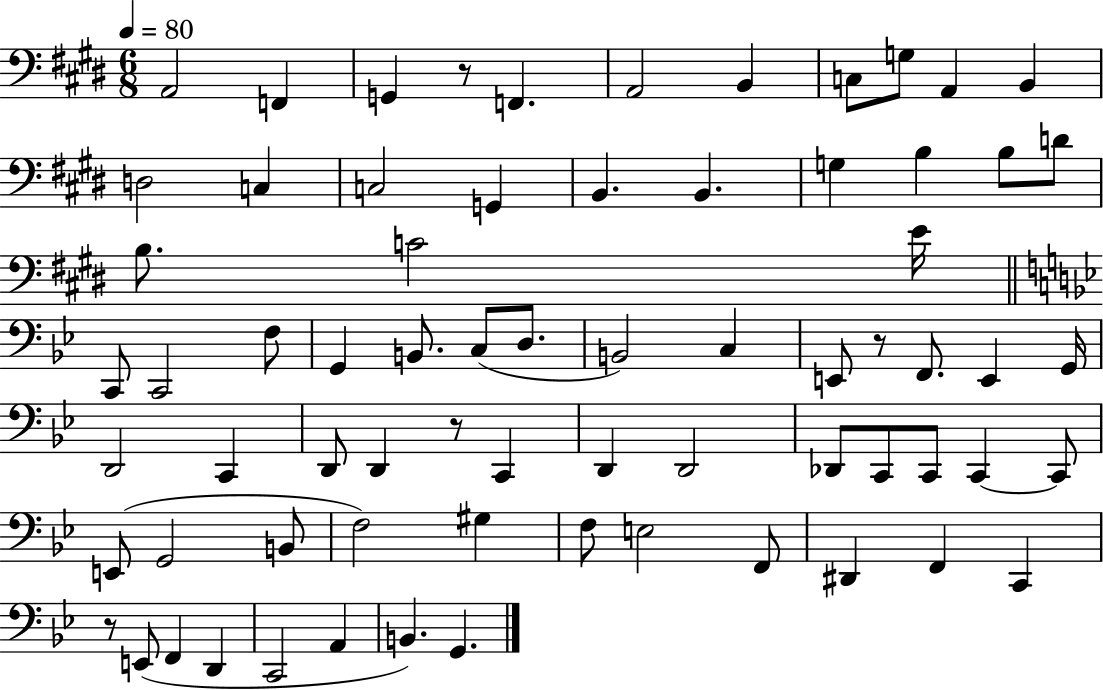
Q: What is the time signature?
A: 6/8